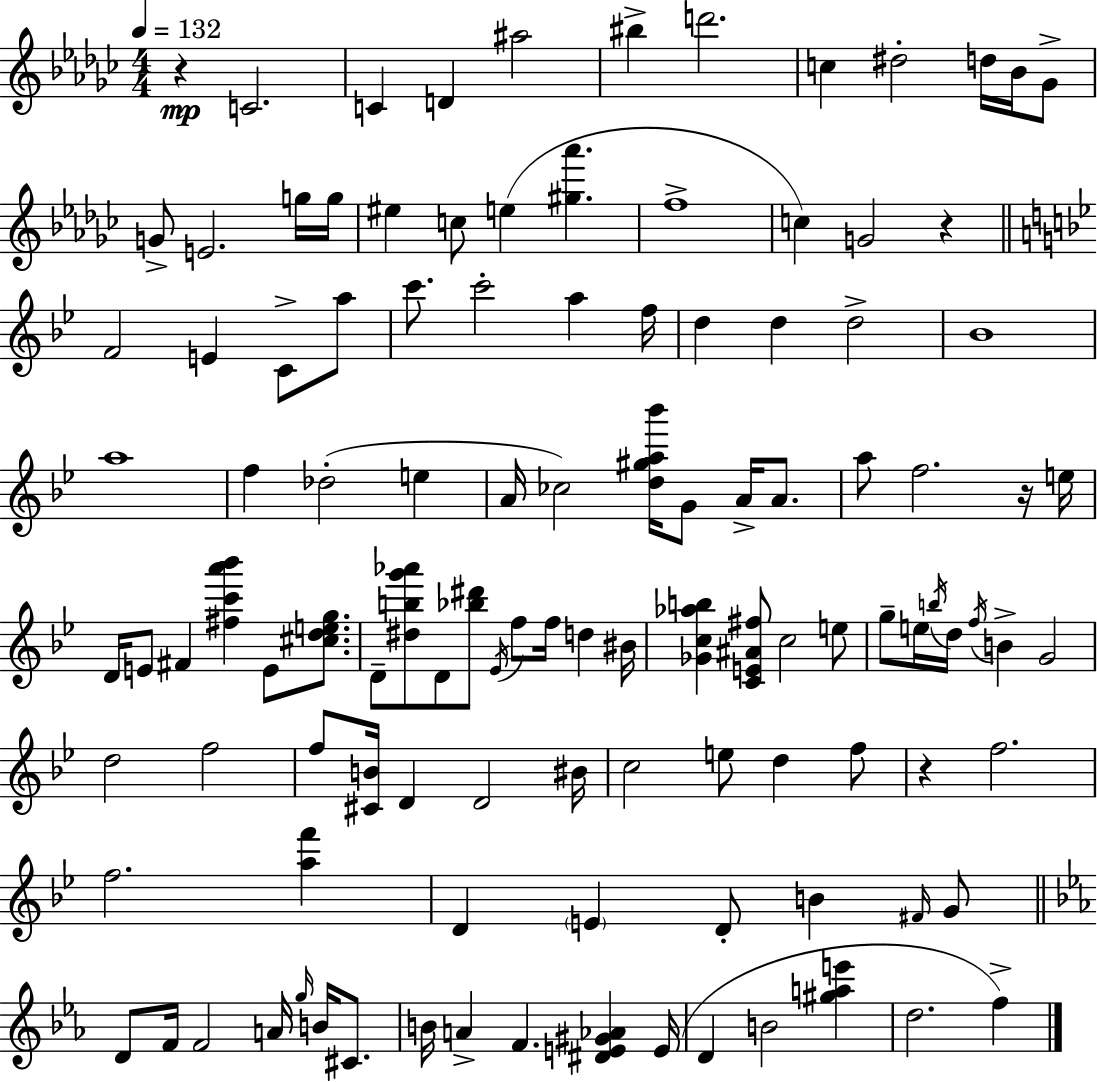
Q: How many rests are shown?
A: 4